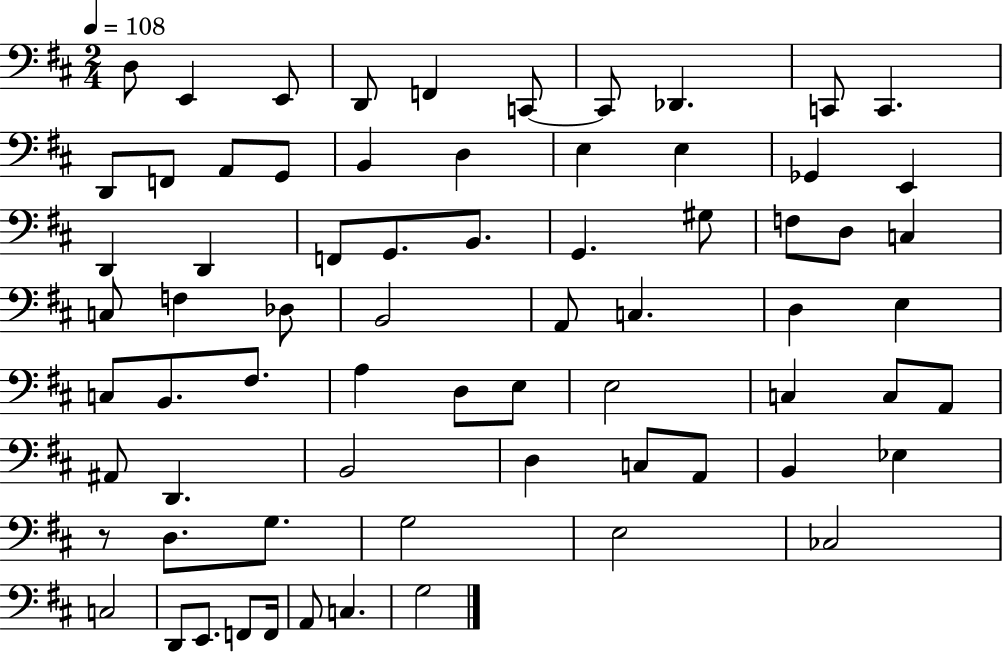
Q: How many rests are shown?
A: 1